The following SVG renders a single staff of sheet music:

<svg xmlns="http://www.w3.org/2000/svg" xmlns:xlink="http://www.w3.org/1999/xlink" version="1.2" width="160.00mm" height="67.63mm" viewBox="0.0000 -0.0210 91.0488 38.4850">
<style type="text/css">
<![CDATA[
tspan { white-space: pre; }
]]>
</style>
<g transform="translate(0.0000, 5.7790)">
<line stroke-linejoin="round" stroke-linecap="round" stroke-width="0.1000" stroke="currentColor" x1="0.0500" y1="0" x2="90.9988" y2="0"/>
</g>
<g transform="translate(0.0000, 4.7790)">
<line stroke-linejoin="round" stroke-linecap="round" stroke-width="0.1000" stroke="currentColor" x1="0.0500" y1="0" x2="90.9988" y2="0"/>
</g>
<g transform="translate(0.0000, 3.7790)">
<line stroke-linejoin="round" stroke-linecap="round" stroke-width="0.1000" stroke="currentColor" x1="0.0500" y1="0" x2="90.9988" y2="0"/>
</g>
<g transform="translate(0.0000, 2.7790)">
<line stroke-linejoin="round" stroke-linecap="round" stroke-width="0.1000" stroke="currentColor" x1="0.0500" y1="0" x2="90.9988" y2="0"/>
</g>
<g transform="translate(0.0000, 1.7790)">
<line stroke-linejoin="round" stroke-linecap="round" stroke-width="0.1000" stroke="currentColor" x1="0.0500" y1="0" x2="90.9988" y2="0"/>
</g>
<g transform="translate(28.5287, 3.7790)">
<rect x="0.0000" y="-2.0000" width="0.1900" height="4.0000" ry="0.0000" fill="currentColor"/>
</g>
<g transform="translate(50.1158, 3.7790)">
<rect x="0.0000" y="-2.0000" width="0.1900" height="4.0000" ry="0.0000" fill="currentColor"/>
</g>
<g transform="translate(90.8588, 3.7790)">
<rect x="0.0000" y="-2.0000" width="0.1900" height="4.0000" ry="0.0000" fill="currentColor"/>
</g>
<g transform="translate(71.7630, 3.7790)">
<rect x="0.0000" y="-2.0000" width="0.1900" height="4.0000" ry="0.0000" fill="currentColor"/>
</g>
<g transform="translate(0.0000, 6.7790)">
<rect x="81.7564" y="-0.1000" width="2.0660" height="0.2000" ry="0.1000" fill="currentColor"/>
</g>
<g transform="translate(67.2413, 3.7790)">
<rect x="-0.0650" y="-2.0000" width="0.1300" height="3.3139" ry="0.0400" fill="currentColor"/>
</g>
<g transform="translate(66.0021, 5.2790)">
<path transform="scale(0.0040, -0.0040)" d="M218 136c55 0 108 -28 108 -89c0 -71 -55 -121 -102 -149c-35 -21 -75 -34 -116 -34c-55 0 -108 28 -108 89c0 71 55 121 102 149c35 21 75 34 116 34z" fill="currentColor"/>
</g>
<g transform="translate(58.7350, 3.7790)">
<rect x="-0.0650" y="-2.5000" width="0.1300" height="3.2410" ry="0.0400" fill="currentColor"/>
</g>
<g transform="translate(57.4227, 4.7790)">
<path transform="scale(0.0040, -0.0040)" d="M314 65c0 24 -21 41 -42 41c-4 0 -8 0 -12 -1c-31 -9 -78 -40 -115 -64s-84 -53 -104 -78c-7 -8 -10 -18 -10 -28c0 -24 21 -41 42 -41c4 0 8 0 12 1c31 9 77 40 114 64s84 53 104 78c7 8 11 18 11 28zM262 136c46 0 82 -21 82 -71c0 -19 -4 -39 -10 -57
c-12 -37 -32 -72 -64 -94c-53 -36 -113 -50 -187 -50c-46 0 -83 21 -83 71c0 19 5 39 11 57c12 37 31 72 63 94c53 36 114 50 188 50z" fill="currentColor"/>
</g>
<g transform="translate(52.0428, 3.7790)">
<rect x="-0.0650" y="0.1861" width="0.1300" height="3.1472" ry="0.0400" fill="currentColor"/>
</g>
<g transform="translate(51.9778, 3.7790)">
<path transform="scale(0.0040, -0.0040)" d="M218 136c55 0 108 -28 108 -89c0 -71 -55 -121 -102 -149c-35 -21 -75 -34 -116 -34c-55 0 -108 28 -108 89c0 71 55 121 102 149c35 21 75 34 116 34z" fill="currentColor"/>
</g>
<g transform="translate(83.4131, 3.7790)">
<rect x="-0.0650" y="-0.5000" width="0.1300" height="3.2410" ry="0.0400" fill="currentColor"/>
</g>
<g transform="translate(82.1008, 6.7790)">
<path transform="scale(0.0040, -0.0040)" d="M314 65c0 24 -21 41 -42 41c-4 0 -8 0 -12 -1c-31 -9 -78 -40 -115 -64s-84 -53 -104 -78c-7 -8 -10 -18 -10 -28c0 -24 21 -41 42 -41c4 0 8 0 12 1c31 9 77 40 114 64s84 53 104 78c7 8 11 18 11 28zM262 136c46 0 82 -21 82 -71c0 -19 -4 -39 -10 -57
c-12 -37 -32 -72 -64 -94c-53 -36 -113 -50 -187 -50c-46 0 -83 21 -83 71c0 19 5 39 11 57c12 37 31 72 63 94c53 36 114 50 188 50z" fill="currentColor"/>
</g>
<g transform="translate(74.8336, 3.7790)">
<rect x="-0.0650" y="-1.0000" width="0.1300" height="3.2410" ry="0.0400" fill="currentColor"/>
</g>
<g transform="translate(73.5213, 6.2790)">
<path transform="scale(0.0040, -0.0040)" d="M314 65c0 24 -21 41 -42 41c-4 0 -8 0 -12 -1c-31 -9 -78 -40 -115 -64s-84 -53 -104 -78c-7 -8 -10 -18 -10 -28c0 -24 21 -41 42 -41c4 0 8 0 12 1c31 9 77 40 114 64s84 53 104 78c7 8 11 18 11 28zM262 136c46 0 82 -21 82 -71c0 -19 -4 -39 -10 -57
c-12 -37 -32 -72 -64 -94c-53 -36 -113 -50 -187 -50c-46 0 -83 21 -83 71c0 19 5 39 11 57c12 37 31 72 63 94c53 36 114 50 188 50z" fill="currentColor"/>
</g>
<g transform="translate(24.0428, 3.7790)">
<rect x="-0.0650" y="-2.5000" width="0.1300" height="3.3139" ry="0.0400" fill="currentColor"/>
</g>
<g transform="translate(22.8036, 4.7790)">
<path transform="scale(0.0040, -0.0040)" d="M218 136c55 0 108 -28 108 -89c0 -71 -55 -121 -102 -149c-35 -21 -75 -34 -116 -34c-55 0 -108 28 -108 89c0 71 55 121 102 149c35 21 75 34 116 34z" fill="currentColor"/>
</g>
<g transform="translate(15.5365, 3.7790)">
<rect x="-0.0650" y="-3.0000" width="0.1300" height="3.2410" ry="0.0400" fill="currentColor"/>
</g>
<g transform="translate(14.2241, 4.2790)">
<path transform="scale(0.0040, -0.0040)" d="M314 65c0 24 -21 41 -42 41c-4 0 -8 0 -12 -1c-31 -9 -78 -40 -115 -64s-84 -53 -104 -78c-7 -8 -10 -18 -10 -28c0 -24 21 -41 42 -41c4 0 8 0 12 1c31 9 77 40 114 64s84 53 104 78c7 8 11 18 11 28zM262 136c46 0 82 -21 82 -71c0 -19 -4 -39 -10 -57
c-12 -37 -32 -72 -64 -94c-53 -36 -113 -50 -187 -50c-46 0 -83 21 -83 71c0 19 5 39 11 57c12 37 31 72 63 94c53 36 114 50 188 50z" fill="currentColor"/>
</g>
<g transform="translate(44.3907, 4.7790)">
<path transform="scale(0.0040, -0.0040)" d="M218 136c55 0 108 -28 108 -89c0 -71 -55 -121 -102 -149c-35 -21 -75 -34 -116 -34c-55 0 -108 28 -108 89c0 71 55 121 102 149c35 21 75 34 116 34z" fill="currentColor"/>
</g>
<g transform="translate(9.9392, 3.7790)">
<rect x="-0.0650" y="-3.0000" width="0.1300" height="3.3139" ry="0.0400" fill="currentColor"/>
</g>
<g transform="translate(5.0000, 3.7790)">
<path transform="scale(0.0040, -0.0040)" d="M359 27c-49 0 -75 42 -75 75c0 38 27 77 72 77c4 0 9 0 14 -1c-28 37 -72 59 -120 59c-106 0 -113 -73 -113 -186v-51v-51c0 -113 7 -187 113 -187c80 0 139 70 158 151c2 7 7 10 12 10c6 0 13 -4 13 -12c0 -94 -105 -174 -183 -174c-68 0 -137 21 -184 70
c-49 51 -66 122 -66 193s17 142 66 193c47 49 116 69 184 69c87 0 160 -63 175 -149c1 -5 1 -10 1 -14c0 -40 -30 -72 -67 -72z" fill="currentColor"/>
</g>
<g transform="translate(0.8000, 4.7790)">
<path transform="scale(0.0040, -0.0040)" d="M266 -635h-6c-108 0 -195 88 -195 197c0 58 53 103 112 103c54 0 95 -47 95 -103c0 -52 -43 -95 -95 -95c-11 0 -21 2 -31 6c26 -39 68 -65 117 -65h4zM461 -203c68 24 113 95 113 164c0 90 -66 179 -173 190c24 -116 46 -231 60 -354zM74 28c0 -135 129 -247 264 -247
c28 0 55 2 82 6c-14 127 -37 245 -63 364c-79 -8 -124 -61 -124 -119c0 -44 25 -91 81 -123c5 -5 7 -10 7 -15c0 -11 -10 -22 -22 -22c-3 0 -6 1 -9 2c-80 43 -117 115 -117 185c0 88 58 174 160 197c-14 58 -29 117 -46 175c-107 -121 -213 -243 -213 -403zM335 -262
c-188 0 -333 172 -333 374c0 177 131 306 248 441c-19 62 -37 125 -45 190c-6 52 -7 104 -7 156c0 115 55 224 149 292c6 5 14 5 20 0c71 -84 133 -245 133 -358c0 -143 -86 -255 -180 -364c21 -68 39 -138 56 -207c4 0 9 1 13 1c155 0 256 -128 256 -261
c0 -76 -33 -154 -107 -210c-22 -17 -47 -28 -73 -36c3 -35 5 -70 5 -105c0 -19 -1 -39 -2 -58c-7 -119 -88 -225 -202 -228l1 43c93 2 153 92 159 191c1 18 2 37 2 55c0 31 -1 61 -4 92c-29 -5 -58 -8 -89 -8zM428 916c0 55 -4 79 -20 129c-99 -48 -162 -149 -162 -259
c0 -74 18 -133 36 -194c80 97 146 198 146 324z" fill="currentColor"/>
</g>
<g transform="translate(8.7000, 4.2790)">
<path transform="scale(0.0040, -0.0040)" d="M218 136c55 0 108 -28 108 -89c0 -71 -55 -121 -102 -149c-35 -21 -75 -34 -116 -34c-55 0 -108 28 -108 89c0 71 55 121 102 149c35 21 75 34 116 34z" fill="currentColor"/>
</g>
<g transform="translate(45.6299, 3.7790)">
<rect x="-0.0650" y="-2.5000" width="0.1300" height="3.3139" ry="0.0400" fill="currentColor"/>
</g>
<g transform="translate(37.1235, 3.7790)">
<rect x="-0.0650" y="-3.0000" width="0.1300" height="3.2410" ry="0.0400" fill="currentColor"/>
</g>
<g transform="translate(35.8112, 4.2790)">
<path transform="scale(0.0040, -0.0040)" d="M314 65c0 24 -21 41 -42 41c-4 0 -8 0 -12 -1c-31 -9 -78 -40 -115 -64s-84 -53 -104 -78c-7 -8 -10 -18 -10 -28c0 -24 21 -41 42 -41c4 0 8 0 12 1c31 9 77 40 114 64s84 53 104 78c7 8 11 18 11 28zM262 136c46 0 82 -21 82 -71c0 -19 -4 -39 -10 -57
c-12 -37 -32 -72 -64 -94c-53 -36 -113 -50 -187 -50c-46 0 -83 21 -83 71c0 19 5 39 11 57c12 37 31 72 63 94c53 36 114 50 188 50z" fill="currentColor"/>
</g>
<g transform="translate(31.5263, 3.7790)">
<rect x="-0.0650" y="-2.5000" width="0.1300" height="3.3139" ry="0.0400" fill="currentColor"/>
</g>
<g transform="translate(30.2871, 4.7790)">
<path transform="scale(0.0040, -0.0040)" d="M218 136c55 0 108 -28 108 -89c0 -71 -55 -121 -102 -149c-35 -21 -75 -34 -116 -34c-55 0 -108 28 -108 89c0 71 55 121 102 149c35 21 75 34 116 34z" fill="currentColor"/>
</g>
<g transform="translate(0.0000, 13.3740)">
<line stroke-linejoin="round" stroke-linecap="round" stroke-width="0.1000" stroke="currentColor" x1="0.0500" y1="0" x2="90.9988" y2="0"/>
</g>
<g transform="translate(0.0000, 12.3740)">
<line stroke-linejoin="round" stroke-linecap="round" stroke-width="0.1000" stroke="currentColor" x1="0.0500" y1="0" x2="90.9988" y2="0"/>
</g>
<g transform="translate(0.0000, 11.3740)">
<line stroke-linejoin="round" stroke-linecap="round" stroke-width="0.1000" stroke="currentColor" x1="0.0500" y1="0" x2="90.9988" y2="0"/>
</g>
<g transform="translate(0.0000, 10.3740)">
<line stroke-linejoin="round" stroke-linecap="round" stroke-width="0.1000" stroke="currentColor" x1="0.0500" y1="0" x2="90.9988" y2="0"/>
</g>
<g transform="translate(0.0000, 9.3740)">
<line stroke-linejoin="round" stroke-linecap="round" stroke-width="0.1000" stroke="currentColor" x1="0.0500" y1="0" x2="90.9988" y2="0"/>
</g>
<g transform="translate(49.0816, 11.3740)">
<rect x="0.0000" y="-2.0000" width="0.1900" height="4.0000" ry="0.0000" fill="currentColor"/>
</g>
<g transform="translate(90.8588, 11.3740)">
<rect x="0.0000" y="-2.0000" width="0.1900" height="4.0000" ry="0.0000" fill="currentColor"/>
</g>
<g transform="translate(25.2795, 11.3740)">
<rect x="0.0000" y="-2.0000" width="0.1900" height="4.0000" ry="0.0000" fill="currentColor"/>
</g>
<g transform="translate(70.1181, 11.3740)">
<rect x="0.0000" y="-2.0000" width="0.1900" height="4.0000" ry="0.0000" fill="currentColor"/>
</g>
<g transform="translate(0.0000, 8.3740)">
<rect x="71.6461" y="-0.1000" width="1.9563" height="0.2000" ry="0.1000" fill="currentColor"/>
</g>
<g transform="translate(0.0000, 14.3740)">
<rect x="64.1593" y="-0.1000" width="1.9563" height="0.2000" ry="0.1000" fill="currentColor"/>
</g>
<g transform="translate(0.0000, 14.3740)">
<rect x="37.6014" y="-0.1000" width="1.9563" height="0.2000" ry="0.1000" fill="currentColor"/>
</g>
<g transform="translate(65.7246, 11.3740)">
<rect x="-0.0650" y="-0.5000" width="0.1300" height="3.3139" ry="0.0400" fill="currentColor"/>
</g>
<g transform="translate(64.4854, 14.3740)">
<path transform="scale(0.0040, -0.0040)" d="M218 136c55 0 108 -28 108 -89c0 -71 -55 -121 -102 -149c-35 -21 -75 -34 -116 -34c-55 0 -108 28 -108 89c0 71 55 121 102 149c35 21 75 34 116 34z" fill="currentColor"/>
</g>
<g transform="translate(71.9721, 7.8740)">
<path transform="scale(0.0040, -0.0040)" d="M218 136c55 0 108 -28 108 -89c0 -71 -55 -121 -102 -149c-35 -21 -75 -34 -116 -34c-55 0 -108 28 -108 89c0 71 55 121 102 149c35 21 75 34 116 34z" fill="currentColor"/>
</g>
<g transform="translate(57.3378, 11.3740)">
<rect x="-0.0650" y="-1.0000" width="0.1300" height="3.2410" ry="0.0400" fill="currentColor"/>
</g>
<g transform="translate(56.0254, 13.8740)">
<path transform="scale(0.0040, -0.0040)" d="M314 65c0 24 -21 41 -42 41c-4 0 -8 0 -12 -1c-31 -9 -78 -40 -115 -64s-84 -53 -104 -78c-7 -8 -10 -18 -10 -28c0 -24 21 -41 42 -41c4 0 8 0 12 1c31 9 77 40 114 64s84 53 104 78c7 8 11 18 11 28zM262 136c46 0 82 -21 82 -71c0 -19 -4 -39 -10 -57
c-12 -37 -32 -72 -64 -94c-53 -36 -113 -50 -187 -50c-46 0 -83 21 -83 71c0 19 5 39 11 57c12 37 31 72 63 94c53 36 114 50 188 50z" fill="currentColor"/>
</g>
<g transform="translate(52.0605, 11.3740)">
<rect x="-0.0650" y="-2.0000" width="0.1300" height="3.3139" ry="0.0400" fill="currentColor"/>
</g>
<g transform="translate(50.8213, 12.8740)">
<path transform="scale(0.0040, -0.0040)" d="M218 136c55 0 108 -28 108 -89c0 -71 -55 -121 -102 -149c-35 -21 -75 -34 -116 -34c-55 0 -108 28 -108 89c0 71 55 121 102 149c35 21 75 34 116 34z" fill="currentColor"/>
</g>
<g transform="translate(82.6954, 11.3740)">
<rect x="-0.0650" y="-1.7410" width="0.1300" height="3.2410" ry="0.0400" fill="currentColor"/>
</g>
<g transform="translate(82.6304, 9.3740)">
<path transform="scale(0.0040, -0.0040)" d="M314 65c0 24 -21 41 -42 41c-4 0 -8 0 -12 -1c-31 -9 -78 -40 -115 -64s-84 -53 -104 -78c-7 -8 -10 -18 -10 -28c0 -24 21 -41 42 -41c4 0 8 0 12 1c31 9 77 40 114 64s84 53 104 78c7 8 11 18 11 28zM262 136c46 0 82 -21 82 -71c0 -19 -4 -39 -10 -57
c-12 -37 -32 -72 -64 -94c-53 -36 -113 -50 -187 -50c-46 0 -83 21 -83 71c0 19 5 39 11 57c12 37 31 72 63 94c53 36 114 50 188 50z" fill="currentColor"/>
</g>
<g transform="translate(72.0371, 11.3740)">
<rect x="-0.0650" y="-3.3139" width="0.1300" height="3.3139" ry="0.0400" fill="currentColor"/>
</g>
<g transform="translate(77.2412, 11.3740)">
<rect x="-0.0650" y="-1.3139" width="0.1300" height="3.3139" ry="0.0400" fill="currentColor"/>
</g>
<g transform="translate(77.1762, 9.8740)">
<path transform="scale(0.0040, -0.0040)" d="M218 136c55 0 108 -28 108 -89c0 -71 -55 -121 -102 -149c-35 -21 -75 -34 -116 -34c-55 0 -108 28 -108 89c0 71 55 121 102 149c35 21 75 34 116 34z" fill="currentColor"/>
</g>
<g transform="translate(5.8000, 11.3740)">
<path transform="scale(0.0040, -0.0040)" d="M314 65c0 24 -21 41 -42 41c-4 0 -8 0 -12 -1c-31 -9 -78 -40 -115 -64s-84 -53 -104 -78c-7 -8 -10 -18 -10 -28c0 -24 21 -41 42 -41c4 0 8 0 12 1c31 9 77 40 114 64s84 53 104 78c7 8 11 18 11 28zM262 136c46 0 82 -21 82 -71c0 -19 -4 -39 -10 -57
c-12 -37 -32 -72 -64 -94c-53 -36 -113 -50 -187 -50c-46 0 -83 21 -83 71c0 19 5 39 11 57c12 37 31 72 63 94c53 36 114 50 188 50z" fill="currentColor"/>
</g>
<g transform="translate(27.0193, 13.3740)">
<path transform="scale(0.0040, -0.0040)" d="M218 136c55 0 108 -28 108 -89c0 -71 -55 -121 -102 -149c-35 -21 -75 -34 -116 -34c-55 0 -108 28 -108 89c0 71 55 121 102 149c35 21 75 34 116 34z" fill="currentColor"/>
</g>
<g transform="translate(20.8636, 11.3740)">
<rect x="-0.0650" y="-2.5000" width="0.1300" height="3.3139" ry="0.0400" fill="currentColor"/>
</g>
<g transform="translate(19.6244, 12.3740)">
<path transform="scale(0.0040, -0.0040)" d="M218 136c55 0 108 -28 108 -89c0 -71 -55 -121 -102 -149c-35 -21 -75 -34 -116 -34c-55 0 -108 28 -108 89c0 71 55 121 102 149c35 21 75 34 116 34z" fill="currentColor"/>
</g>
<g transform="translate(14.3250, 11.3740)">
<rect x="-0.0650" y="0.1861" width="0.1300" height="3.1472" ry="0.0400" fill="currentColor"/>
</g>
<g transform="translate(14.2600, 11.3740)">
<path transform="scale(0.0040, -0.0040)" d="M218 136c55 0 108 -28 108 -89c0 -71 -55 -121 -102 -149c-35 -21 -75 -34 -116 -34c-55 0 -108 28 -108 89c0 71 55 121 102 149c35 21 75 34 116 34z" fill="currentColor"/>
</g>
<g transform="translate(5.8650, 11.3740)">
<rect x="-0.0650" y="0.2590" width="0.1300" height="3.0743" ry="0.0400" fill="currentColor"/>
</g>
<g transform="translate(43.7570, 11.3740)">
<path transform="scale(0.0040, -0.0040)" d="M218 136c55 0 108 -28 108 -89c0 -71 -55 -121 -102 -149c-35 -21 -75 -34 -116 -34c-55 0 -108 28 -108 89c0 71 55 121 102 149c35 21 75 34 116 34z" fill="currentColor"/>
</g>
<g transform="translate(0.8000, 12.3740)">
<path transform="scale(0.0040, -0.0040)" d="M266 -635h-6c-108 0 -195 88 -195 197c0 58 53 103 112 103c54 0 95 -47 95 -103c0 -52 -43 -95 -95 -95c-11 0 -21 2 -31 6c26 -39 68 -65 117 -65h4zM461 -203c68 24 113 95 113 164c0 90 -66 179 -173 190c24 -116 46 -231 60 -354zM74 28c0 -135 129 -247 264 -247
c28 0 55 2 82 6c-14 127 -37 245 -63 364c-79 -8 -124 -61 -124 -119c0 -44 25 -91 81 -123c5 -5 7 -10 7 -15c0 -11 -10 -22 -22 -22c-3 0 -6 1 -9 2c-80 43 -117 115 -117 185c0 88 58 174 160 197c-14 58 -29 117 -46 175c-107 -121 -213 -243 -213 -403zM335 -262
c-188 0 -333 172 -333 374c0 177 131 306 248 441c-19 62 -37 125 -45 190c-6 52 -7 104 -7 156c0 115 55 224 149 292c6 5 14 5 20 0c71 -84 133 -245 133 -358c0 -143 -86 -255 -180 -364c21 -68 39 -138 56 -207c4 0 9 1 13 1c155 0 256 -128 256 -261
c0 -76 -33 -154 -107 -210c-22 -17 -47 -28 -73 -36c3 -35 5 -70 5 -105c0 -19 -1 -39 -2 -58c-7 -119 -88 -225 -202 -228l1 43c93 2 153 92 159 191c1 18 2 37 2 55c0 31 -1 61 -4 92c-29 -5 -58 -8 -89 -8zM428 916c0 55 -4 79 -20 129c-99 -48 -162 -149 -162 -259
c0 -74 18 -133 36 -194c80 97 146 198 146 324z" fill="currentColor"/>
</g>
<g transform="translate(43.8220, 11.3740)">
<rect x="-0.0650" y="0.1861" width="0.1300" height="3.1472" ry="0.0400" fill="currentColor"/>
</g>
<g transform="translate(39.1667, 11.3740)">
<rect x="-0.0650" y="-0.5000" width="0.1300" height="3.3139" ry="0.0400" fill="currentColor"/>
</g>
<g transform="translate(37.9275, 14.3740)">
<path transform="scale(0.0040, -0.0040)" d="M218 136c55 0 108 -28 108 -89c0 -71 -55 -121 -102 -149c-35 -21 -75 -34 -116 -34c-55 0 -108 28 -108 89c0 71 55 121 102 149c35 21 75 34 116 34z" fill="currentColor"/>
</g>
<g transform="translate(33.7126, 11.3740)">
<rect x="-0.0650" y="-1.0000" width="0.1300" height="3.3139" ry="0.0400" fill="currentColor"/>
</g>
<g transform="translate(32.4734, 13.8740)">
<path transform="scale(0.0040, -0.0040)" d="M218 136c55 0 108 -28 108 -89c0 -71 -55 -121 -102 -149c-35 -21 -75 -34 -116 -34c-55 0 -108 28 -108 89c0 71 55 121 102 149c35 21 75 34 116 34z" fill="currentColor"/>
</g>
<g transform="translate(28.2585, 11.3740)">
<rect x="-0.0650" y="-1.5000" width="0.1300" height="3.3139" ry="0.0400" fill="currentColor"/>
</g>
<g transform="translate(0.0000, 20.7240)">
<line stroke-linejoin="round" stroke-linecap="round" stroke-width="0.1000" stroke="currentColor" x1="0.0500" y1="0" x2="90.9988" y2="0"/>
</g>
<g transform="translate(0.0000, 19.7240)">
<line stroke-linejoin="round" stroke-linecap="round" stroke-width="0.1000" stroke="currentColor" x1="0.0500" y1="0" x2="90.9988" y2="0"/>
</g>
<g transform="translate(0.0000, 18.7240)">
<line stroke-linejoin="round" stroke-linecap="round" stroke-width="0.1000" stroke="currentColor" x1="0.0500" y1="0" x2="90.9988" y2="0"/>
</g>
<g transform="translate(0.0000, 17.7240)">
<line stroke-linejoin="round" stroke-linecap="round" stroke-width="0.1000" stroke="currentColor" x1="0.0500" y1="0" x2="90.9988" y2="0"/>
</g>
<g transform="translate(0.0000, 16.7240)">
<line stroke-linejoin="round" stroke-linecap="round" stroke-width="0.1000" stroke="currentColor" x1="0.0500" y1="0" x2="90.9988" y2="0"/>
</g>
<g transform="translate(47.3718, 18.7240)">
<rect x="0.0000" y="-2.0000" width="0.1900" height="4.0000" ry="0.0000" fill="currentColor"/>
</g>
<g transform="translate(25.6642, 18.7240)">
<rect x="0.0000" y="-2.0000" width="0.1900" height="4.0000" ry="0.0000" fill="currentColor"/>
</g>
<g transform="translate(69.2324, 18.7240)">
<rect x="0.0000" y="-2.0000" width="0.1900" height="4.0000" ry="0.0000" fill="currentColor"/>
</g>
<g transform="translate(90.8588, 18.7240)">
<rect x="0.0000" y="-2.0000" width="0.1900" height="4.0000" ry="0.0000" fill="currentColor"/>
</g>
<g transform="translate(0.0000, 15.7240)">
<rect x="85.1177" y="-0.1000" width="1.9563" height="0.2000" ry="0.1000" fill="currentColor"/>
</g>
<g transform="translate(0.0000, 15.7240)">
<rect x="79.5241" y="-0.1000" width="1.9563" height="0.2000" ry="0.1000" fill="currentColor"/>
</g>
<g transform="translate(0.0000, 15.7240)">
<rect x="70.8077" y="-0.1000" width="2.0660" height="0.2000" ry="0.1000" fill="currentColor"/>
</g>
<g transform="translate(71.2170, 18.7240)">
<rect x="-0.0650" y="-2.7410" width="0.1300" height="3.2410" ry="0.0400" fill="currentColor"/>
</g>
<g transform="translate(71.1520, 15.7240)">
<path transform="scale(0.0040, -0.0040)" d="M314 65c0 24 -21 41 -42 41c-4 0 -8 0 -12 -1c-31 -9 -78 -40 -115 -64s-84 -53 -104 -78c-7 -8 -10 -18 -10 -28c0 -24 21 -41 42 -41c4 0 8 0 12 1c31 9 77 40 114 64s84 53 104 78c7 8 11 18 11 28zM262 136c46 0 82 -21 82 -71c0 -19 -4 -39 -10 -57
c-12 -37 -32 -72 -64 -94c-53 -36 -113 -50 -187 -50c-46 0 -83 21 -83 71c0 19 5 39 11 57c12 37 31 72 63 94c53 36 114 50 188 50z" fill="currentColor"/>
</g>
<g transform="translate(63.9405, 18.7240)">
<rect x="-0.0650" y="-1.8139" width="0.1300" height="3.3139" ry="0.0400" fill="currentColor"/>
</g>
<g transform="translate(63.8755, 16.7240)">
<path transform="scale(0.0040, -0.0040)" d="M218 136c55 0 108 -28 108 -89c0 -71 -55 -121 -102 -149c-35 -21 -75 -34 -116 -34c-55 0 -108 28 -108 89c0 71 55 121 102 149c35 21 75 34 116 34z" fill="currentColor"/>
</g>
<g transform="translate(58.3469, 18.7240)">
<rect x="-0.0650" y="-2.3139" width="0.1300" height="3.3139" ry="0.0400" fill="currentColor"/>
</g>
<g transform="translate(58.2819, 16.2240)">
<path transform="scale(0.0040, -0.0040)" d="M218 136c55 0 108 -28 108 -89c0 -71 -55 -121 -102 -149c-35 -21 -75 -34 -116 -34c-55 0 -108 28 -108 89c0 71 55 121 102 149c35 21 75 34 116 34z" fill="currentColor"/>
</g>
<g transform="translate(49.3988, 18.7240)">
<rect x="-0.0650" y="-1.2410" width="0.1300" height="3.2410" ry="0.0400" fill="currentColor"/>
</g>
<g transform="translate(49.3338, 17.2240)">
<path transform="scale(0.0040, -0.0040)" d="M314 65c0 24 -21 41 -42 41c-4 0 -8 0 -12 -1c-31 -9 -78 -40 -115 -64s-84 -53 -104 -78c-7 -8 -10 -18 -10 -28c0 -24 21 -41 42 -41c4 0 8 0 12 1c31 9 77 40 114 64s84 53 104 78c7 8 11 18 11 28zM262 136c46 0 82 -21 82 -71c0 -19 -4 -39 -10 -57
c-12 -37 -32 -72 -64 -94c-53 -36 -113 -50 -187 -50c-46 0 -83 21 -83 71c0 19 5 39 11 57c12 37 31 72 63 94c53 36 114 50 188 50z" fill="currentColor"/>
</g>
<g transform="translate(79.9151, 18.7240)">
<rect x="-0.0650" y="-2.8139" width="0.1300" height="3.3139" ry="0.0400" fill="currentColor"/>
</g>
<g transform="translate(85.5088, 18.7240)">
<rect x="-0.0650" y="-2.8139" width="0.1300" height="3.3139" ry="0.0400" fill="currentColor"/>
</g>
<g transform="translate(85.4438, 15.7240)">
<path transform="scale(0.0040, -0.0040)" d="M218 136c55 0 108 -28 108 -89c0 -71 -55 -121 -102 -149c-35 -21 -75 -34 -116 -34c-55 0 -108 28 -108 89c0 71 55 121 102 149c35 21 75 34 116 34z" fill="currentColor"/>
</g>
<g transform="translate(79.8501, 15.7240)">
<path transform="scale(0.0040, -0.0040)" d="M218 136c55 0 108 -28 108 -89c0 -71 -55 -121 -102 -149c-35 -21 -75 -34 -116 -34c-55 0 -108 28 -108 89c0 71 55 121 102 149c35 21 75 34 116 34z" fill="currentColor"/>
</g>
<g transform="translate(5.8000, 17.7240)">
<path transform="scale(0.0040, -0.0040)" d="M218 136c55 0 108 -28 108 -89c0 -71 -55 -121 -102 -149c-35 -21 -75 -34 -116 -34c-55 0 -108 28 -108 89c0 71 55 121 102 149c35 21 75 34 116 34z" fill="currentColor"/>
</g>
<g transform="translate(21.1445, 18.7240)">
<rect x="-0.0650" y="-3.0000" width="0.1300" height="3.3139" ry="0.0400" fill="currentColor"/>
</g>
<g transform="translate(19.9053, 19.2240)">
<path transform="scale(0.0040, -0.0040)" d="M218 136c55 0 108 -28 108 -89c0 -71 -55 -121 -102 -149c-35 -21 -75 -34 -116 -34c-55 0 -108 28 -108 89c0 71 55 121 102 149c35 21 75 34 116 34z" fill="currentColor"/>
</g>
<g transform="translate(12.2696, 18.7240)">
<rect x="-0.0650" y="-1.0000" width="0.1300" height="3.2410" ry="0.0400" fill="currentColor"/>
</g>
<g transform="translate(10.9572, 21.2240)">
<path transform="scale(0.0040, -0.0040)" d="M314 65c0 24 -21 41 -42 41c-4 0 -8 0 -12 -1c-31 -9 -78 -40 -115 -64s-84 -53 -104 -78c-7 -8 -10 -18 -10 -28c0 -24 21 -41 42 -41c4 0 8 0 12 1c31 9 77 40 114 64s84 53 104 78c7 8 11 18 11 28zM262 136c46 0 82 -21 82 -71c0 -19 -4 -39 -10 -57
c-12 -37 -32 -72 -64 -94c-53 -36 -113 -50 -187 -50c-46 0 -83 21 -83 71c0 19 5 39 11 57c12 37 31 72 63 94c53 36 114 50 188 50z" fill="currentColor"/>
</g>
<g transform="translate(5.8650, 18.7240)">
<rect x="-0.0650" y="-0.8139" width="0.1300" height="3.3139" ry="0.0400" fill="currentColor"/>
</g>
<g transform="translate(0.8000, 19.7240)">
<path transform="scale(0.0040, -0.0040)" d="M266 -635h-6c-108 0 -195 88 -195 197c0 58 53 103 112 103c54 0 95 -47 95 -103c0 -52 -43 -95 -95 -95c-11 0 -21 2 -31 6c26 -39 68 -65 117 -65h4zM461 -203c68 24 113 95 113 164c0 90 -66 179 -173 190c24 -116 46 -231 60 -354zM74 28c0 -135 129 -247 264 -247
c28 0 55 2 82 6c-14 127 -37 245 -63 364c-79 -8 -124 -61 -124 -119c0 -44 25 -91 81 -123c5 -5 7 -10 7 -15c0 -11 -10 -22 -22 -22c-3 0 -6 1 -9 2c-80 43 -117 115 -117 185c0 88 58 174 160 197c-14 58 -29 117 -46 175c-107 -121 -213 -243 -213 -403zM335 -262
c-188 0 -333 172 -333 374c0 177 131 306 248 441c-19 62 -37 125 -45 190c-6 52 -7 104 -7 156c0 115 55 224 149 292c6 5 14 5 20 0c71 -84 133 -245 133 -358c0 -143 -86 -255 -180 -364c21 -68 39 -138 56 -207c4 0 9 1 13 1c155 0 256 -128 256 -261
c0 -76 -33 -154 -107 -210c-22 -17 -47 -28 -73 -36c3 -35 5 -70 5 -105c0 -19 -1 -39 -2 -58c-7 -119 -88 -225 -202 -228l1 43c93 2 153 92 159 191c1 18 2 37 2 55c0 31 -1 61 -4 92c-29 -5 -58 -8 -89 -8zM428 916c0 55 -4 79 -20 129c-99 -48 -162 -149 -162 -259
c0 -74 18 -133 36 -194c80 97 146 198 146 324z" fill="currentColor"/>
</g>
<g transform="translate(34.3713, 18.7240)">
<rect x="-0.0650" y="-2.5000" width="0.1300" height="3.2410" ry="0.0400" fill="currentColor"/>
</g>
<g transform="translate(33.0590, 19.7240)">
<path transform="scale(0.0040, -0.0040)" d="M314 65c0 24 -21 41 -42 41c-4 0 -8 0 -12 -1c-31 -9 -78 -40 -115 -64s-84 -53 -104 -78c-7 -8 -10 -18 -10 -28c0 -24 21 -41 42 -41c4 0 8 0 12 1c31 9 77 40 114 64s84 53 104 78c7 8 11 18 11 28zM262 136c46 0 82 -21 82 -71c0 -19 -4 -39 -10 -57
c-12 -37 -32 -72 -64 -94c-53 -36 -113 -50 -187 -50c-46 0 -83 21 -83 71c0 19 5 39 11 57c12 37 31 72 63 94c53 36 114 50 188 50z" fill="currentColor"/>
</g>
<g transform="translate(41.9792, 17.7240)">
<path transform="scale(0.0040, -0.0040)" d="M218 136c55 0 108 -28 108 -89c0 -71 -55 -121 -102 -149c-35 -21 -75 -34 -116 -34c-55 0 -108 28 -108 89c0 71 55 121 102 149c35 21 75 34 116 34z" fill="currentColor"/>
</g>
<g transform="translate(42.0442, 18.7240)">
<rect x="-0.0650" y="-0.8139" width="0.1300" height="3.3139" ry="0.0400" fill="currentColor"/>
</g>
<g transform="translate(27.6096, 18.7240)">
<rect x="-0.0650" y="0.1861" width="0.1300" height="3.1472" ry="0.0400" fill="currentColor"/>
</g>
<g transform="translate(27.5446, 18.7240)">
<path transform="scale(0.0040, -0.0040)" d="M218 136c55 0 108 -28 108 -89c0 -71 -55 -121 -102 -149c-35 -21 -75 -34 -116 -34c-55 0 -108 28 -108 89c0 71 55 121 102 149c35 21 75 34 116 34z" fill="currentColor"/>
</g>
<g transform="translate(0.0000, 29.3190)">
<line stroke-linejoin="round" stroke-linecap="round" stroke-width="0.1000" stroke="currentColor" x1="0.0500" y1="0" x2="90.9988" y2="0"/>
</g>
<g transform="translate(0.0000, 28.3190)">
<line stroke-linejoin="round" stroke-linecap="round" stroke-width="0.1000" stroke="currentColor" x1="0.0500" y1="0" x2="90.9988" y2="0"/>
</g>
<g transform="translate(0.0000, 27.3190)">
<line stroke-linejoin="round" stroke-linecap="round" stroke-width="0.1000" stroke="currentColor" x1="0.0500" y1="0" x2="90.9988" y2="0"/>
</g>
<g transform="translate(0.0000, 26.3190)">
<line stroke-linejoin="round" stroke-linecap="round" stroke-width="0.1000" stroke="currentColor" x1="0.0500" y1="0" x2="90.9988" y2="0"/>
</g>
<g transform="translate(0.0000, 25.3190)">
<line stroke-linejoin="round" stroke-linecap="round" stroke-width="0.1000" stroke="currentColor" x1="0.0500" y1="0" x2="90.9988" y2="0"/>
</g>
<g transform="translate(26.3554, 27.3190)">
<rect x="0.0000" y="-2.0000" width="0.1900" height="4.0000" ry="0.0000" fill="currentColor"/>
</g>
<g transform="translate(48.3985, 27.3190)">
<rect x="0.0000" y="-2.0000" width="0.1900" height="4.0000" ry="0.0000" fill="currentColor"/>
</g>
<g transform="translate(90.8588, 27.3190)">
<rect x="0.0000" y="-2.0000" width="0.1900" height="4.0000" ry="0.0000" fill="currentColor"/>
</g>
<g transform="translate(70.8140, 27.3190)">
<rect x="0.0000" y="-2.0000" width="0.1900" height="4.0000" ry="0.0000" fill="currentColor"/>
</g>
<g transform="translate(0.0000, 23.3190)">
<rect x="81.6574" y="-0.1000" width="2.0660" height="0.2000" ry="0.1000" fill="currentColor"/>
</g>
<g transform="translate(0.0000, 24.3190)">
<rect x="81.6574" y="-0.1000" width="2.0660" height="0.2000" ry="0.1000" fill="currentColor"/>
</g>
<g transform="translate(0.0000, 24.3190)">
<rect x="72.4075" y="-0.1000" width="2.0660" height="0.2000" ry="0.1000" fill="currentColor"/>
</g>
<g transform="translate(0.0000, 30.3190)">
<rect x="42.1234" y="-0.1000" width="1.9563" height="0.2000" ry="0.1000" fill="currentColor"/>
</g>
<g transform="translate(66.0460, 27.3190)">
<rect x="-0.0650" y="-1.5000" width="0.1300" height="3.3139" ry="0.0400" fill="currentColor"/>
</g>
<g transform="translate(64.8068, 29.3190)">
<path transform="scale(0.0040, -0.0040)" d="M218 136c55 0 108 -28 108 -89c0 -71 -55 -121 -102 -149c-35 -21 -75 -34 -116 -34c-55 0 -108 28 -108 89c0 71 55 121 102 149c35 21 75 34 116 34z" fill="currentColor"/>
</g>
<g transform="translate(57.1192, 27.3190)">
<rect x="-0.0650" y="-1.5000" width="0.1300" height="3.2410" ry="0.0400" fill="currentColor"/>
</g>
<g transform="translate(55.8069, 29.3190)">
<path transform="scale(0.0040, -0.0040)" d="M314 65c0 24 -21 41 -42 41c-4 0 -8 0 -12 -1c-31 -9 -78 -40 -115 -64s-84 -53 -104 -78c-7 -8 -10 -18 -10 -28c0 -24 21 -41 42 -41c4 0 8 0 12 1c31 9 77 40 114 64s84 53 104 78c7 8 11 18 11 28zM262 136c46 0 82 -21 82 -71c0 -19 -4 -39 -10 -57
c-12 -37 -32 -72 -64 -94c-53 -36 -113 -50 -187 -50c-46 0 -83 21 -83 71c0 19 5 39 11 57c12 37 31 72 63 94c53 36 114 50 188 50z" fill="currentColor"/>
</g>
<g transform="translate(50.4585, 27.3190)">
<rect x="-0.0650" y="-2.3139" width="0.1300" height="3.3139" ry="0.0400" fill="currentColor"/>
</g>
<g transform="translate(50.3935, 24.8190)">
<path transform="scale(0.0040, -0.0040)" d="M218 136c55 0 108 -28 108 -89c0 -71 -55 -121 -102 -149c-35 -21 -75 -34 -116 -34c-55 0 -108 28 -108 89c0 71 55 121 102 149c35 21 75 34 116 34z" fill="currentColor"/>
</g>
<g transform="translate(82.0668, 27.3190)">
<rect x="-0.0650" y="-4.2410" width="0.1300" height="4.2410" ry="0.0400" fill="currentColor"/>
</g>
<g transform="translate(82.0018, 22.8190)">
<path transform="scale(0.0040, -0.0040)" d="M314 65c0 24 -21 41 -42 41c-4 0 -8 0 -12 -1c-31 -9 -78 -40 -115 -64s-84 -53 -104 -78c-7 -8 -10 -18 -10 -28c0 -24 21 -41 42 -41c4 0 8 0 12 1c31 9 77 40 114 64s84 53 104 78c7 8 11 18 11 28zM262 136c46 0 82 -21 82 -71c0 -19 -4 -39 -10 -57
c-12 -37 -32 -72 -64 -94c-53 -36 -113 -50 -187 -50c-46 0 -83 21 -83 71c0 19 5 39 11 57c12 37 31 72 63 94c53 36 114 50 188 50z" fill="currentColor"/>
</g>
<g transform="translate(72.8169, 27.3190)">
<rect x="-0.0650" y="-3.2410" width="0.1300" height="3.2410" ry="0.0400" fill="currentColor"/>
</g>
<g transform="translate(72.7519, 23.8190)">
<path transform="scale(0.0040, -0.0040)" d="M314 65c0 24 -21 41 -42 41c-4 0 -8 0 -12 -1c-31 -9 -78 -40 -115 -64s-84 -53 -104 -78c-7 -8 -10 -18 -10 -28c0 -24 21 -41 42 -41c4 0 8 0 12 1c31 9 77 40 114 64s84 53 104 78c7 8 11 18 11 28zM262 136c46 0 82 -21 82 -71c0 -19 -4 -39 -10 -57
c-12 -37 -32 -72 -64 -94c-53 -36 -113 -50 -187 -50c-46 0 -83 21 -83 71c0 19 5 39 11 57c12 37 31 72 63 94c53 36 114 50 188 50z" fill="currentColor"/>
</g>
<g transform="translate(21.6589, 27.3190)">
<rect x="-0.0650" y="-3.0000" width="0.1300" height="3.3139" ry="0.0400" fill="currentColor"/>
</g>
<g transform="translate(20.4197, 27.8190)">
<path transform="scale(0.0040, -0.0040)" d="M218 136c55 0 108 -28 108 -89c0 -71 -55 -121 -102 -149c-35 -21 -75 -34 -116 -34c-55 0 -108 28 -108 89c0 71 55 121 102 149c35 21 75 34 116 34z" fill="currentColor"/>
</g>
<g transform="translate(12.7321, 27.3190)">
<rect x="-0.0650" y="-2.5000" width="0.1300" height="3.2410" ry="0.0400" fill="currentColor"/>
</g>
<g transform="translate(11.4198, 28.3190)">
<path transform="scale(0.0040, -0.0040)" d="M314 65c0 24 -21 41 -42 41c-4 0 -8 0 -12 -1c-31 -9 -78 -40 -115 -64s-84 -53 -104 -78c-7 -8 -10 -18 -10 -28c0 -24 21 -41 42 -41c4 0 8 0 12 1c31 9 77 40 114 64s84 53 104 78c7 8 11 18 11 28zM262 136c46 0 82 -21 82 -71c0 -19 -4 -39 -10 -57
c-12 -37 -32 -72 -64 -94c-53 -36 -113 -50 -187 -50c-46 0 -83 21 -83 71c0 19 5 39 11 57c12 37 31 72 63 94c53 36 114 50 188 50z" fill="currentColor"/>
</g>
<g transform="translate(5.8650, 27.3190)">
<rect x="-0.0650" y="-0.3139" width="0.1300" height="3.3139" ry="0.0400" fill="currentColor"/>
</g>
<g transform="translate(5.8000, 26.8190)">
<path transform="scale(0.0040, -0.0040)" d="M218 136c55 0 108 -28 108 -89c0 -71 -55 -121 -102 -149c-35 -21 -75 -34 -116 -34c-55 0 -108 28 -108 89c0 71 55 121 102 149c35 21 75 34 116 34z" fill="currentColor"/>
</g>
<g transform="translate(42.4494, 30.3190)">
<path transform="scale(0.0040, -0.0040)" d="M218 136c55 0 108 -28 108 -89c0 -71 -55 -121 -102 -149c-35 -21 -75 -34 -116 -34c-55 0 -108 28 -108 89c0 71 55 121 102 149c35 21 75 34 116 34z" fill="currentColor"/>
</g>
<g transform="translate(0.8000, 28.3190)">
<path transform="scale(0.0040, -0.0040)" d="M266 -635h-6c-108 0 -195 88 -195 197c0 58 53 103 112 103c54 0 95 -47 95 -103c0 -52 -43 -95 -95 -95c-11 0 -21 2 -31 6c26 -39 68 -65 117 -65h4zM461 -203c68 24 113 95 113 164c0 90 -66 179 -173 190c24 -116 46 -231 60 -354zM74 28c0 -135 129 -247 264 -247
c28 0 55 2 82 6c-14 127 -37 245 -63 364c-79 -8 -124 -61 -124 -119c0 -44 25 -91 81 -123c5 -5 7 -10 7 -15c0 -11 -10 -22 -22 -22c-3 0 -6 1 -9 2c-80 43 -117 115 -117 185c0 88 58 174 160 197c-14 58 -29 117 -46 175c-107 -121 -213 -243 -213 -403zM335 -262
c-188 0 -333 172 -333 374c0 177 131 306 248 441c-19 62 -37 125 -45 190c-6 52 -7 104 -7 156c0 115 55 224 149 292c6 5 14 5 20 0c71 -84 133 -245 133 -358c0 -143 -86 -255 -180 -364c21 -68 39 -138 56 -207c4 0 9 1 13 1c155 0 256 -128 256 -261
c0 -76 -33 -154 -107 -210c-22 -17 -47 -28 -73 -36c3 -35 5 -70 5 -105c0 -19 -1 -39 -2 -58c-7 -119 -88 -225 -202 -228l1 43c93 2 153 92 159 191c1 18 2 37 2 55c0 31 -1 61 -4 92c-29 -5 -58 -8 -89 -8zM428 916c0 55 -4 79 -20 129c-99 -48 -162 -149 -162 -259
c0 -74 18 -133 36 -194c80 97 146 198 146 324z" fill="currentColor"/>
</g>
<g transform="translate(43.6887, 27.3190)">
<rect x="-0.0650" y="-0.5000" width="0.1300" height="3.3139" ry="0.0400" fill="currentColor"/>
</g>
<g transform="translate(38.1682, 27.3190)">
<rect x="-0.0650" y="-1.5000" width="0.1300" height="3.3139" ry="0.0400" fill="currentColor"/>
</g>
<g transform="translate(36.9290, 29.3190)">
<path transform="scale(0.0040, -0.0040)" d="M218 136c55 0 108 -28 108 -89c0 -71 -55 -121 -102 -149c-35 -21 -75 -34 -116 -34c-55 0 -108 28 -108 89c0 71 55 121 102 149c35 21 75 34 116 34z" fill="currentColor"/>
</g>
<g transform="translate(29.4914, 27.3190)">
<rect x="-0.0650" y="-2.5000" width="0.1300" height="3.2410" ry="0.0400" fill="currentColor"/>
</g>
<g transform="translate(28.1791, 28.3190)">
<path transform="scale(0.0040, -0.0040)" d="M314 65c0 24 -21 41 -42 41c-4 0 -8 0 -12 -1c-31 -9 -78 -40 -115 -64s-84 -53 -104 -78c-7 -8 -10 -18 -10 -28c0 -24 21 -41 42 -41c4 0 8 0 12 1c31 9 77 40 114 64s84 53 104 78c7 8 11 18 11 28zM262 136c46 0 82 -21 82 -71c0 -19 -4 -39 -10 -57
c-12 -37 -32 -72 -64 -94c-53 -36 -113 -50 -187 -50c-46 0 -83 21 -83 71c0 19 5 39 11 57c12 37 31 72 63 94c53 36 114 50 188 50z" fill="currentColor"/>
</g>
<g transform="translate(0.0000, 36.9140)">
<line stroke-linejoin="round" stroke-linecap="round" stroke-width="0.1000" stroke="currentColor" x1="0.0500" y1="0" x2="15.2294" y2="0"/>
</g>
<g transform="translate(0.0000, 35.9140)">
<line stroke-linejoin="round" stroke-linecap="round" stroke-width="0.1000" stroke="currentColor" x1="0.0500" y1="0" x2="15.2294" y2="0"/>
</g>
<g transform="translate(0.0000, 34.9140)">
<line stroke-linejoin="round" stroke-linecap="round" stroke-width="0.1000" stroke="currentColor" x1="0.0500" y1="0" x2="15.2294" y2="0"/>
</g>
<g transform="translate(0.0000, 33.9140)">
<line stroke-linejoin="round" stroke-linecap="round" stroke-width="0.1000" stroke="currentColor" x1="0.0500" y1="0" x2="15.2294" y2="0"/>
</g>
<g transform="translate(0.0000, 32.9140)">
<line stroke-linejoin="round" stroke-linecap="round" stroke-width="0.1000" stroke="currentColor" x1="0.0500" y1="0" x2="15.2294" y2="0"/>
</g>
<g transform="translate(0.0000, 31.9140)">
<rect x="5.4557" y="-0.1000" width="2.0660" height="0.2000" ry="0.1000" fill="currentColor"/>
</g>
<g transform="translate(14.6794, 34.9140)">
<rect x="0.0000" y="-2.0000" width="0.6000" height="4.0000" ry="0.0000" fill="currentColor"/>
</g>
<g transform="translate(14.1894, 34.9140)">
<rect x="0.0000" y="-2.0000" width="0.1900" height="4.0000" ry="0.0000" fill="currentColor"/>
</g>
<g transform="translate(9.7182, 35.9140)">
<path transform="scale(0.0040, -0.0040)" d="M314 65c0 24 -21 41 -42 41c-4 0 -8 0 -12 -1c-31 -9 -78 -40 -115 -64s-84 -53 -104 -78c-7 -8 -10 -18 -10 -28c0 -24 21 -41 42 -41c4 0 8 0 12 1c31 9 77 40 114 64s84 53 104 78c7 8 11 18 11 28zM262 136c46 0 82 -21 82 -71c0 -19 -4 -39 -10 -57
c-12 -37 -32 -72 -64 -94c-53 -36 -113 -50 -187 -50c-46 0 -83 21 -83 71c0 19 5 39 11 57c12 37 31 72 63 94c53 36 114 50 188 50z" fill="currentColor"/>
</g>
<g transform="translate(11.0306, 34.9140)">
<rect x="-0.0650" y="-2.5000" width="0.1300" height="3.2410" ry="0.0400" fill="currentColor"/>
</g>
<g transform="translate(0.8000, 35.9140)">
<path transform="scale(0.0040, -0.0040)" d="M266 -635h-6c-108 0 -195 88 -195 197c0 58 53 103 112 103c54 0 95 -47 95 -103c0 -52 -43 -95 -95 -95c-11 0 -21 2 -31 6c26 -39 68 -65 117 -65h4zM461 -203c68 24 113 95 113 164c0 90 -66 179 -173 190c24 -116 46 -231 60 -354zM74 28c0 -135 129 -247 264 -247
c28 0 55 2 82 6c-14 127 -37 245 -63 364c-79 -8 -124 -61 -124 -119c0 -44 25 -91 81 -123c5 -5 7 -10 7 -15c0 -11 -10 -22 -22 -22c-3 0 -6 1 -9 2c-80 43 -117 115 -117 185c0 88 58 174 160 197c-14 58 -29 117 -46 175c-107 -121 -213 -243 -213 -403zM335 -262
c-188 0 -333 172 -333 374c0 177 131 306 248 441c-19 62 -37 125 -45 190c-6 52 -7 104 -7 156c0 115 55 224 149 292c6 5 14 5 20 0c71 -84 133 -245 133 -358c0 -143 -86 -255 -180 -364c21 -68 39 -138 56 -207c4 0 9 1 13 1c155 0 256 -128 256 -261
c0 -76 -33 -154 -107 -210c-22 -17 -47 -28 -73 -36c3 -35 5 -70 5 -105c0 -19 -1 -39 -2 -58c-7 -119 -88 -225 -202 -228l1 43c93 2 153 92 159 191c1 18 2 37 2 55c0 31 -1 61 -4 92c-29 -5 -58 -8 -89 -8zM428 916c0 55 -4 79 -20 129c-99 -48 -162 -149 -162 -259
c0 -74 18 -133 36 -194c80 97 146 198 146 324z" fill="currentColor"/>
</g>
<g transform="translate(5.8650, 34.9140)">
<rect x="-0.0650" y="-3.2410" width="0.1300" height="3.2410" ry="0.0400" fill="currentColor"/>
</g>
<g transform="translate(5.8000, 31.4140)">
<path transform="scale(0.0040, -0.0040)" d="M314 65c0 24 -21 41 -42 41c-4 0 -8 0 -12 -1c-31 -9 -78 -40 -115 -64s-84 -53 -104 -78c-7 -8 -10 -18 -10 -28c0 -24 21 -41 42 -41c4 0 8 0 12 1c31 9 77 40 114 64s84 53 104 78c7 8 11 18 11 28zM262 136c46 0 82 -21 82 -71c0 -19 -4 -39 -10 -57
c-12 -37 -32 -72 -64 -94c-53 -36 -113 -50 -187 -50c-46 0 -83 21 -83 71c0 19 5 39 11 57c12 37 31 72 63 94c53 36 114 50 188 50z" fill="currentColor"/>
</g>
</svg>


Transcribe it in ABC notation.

X:1
T:
M:C
L:1/8
K:C
A2 A4 G2 | G2 A4 G2 | B2 G4 F2 | D4 C4 |
B4 B2 G2 | E2 D2 C2 B2 | F2 D4 C2 | b2 e2 f4 |
d2 D4 A2 | B2 G4 d2 | e4 g2 f2 | a4 a2 a2 |
c2 G4 A2 | G4 E2 C2 | g2 E4 E2 | b4 d'4 |
b4 G4 |]